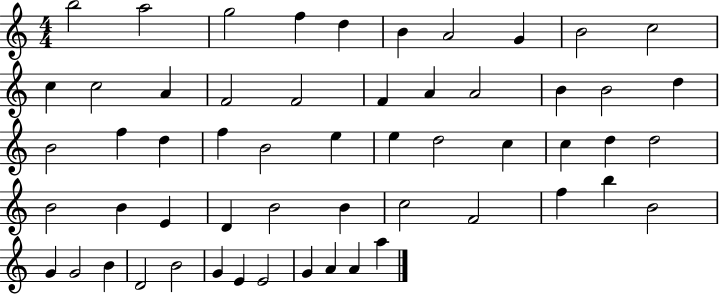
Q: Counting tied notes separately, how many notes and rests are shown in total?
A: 56